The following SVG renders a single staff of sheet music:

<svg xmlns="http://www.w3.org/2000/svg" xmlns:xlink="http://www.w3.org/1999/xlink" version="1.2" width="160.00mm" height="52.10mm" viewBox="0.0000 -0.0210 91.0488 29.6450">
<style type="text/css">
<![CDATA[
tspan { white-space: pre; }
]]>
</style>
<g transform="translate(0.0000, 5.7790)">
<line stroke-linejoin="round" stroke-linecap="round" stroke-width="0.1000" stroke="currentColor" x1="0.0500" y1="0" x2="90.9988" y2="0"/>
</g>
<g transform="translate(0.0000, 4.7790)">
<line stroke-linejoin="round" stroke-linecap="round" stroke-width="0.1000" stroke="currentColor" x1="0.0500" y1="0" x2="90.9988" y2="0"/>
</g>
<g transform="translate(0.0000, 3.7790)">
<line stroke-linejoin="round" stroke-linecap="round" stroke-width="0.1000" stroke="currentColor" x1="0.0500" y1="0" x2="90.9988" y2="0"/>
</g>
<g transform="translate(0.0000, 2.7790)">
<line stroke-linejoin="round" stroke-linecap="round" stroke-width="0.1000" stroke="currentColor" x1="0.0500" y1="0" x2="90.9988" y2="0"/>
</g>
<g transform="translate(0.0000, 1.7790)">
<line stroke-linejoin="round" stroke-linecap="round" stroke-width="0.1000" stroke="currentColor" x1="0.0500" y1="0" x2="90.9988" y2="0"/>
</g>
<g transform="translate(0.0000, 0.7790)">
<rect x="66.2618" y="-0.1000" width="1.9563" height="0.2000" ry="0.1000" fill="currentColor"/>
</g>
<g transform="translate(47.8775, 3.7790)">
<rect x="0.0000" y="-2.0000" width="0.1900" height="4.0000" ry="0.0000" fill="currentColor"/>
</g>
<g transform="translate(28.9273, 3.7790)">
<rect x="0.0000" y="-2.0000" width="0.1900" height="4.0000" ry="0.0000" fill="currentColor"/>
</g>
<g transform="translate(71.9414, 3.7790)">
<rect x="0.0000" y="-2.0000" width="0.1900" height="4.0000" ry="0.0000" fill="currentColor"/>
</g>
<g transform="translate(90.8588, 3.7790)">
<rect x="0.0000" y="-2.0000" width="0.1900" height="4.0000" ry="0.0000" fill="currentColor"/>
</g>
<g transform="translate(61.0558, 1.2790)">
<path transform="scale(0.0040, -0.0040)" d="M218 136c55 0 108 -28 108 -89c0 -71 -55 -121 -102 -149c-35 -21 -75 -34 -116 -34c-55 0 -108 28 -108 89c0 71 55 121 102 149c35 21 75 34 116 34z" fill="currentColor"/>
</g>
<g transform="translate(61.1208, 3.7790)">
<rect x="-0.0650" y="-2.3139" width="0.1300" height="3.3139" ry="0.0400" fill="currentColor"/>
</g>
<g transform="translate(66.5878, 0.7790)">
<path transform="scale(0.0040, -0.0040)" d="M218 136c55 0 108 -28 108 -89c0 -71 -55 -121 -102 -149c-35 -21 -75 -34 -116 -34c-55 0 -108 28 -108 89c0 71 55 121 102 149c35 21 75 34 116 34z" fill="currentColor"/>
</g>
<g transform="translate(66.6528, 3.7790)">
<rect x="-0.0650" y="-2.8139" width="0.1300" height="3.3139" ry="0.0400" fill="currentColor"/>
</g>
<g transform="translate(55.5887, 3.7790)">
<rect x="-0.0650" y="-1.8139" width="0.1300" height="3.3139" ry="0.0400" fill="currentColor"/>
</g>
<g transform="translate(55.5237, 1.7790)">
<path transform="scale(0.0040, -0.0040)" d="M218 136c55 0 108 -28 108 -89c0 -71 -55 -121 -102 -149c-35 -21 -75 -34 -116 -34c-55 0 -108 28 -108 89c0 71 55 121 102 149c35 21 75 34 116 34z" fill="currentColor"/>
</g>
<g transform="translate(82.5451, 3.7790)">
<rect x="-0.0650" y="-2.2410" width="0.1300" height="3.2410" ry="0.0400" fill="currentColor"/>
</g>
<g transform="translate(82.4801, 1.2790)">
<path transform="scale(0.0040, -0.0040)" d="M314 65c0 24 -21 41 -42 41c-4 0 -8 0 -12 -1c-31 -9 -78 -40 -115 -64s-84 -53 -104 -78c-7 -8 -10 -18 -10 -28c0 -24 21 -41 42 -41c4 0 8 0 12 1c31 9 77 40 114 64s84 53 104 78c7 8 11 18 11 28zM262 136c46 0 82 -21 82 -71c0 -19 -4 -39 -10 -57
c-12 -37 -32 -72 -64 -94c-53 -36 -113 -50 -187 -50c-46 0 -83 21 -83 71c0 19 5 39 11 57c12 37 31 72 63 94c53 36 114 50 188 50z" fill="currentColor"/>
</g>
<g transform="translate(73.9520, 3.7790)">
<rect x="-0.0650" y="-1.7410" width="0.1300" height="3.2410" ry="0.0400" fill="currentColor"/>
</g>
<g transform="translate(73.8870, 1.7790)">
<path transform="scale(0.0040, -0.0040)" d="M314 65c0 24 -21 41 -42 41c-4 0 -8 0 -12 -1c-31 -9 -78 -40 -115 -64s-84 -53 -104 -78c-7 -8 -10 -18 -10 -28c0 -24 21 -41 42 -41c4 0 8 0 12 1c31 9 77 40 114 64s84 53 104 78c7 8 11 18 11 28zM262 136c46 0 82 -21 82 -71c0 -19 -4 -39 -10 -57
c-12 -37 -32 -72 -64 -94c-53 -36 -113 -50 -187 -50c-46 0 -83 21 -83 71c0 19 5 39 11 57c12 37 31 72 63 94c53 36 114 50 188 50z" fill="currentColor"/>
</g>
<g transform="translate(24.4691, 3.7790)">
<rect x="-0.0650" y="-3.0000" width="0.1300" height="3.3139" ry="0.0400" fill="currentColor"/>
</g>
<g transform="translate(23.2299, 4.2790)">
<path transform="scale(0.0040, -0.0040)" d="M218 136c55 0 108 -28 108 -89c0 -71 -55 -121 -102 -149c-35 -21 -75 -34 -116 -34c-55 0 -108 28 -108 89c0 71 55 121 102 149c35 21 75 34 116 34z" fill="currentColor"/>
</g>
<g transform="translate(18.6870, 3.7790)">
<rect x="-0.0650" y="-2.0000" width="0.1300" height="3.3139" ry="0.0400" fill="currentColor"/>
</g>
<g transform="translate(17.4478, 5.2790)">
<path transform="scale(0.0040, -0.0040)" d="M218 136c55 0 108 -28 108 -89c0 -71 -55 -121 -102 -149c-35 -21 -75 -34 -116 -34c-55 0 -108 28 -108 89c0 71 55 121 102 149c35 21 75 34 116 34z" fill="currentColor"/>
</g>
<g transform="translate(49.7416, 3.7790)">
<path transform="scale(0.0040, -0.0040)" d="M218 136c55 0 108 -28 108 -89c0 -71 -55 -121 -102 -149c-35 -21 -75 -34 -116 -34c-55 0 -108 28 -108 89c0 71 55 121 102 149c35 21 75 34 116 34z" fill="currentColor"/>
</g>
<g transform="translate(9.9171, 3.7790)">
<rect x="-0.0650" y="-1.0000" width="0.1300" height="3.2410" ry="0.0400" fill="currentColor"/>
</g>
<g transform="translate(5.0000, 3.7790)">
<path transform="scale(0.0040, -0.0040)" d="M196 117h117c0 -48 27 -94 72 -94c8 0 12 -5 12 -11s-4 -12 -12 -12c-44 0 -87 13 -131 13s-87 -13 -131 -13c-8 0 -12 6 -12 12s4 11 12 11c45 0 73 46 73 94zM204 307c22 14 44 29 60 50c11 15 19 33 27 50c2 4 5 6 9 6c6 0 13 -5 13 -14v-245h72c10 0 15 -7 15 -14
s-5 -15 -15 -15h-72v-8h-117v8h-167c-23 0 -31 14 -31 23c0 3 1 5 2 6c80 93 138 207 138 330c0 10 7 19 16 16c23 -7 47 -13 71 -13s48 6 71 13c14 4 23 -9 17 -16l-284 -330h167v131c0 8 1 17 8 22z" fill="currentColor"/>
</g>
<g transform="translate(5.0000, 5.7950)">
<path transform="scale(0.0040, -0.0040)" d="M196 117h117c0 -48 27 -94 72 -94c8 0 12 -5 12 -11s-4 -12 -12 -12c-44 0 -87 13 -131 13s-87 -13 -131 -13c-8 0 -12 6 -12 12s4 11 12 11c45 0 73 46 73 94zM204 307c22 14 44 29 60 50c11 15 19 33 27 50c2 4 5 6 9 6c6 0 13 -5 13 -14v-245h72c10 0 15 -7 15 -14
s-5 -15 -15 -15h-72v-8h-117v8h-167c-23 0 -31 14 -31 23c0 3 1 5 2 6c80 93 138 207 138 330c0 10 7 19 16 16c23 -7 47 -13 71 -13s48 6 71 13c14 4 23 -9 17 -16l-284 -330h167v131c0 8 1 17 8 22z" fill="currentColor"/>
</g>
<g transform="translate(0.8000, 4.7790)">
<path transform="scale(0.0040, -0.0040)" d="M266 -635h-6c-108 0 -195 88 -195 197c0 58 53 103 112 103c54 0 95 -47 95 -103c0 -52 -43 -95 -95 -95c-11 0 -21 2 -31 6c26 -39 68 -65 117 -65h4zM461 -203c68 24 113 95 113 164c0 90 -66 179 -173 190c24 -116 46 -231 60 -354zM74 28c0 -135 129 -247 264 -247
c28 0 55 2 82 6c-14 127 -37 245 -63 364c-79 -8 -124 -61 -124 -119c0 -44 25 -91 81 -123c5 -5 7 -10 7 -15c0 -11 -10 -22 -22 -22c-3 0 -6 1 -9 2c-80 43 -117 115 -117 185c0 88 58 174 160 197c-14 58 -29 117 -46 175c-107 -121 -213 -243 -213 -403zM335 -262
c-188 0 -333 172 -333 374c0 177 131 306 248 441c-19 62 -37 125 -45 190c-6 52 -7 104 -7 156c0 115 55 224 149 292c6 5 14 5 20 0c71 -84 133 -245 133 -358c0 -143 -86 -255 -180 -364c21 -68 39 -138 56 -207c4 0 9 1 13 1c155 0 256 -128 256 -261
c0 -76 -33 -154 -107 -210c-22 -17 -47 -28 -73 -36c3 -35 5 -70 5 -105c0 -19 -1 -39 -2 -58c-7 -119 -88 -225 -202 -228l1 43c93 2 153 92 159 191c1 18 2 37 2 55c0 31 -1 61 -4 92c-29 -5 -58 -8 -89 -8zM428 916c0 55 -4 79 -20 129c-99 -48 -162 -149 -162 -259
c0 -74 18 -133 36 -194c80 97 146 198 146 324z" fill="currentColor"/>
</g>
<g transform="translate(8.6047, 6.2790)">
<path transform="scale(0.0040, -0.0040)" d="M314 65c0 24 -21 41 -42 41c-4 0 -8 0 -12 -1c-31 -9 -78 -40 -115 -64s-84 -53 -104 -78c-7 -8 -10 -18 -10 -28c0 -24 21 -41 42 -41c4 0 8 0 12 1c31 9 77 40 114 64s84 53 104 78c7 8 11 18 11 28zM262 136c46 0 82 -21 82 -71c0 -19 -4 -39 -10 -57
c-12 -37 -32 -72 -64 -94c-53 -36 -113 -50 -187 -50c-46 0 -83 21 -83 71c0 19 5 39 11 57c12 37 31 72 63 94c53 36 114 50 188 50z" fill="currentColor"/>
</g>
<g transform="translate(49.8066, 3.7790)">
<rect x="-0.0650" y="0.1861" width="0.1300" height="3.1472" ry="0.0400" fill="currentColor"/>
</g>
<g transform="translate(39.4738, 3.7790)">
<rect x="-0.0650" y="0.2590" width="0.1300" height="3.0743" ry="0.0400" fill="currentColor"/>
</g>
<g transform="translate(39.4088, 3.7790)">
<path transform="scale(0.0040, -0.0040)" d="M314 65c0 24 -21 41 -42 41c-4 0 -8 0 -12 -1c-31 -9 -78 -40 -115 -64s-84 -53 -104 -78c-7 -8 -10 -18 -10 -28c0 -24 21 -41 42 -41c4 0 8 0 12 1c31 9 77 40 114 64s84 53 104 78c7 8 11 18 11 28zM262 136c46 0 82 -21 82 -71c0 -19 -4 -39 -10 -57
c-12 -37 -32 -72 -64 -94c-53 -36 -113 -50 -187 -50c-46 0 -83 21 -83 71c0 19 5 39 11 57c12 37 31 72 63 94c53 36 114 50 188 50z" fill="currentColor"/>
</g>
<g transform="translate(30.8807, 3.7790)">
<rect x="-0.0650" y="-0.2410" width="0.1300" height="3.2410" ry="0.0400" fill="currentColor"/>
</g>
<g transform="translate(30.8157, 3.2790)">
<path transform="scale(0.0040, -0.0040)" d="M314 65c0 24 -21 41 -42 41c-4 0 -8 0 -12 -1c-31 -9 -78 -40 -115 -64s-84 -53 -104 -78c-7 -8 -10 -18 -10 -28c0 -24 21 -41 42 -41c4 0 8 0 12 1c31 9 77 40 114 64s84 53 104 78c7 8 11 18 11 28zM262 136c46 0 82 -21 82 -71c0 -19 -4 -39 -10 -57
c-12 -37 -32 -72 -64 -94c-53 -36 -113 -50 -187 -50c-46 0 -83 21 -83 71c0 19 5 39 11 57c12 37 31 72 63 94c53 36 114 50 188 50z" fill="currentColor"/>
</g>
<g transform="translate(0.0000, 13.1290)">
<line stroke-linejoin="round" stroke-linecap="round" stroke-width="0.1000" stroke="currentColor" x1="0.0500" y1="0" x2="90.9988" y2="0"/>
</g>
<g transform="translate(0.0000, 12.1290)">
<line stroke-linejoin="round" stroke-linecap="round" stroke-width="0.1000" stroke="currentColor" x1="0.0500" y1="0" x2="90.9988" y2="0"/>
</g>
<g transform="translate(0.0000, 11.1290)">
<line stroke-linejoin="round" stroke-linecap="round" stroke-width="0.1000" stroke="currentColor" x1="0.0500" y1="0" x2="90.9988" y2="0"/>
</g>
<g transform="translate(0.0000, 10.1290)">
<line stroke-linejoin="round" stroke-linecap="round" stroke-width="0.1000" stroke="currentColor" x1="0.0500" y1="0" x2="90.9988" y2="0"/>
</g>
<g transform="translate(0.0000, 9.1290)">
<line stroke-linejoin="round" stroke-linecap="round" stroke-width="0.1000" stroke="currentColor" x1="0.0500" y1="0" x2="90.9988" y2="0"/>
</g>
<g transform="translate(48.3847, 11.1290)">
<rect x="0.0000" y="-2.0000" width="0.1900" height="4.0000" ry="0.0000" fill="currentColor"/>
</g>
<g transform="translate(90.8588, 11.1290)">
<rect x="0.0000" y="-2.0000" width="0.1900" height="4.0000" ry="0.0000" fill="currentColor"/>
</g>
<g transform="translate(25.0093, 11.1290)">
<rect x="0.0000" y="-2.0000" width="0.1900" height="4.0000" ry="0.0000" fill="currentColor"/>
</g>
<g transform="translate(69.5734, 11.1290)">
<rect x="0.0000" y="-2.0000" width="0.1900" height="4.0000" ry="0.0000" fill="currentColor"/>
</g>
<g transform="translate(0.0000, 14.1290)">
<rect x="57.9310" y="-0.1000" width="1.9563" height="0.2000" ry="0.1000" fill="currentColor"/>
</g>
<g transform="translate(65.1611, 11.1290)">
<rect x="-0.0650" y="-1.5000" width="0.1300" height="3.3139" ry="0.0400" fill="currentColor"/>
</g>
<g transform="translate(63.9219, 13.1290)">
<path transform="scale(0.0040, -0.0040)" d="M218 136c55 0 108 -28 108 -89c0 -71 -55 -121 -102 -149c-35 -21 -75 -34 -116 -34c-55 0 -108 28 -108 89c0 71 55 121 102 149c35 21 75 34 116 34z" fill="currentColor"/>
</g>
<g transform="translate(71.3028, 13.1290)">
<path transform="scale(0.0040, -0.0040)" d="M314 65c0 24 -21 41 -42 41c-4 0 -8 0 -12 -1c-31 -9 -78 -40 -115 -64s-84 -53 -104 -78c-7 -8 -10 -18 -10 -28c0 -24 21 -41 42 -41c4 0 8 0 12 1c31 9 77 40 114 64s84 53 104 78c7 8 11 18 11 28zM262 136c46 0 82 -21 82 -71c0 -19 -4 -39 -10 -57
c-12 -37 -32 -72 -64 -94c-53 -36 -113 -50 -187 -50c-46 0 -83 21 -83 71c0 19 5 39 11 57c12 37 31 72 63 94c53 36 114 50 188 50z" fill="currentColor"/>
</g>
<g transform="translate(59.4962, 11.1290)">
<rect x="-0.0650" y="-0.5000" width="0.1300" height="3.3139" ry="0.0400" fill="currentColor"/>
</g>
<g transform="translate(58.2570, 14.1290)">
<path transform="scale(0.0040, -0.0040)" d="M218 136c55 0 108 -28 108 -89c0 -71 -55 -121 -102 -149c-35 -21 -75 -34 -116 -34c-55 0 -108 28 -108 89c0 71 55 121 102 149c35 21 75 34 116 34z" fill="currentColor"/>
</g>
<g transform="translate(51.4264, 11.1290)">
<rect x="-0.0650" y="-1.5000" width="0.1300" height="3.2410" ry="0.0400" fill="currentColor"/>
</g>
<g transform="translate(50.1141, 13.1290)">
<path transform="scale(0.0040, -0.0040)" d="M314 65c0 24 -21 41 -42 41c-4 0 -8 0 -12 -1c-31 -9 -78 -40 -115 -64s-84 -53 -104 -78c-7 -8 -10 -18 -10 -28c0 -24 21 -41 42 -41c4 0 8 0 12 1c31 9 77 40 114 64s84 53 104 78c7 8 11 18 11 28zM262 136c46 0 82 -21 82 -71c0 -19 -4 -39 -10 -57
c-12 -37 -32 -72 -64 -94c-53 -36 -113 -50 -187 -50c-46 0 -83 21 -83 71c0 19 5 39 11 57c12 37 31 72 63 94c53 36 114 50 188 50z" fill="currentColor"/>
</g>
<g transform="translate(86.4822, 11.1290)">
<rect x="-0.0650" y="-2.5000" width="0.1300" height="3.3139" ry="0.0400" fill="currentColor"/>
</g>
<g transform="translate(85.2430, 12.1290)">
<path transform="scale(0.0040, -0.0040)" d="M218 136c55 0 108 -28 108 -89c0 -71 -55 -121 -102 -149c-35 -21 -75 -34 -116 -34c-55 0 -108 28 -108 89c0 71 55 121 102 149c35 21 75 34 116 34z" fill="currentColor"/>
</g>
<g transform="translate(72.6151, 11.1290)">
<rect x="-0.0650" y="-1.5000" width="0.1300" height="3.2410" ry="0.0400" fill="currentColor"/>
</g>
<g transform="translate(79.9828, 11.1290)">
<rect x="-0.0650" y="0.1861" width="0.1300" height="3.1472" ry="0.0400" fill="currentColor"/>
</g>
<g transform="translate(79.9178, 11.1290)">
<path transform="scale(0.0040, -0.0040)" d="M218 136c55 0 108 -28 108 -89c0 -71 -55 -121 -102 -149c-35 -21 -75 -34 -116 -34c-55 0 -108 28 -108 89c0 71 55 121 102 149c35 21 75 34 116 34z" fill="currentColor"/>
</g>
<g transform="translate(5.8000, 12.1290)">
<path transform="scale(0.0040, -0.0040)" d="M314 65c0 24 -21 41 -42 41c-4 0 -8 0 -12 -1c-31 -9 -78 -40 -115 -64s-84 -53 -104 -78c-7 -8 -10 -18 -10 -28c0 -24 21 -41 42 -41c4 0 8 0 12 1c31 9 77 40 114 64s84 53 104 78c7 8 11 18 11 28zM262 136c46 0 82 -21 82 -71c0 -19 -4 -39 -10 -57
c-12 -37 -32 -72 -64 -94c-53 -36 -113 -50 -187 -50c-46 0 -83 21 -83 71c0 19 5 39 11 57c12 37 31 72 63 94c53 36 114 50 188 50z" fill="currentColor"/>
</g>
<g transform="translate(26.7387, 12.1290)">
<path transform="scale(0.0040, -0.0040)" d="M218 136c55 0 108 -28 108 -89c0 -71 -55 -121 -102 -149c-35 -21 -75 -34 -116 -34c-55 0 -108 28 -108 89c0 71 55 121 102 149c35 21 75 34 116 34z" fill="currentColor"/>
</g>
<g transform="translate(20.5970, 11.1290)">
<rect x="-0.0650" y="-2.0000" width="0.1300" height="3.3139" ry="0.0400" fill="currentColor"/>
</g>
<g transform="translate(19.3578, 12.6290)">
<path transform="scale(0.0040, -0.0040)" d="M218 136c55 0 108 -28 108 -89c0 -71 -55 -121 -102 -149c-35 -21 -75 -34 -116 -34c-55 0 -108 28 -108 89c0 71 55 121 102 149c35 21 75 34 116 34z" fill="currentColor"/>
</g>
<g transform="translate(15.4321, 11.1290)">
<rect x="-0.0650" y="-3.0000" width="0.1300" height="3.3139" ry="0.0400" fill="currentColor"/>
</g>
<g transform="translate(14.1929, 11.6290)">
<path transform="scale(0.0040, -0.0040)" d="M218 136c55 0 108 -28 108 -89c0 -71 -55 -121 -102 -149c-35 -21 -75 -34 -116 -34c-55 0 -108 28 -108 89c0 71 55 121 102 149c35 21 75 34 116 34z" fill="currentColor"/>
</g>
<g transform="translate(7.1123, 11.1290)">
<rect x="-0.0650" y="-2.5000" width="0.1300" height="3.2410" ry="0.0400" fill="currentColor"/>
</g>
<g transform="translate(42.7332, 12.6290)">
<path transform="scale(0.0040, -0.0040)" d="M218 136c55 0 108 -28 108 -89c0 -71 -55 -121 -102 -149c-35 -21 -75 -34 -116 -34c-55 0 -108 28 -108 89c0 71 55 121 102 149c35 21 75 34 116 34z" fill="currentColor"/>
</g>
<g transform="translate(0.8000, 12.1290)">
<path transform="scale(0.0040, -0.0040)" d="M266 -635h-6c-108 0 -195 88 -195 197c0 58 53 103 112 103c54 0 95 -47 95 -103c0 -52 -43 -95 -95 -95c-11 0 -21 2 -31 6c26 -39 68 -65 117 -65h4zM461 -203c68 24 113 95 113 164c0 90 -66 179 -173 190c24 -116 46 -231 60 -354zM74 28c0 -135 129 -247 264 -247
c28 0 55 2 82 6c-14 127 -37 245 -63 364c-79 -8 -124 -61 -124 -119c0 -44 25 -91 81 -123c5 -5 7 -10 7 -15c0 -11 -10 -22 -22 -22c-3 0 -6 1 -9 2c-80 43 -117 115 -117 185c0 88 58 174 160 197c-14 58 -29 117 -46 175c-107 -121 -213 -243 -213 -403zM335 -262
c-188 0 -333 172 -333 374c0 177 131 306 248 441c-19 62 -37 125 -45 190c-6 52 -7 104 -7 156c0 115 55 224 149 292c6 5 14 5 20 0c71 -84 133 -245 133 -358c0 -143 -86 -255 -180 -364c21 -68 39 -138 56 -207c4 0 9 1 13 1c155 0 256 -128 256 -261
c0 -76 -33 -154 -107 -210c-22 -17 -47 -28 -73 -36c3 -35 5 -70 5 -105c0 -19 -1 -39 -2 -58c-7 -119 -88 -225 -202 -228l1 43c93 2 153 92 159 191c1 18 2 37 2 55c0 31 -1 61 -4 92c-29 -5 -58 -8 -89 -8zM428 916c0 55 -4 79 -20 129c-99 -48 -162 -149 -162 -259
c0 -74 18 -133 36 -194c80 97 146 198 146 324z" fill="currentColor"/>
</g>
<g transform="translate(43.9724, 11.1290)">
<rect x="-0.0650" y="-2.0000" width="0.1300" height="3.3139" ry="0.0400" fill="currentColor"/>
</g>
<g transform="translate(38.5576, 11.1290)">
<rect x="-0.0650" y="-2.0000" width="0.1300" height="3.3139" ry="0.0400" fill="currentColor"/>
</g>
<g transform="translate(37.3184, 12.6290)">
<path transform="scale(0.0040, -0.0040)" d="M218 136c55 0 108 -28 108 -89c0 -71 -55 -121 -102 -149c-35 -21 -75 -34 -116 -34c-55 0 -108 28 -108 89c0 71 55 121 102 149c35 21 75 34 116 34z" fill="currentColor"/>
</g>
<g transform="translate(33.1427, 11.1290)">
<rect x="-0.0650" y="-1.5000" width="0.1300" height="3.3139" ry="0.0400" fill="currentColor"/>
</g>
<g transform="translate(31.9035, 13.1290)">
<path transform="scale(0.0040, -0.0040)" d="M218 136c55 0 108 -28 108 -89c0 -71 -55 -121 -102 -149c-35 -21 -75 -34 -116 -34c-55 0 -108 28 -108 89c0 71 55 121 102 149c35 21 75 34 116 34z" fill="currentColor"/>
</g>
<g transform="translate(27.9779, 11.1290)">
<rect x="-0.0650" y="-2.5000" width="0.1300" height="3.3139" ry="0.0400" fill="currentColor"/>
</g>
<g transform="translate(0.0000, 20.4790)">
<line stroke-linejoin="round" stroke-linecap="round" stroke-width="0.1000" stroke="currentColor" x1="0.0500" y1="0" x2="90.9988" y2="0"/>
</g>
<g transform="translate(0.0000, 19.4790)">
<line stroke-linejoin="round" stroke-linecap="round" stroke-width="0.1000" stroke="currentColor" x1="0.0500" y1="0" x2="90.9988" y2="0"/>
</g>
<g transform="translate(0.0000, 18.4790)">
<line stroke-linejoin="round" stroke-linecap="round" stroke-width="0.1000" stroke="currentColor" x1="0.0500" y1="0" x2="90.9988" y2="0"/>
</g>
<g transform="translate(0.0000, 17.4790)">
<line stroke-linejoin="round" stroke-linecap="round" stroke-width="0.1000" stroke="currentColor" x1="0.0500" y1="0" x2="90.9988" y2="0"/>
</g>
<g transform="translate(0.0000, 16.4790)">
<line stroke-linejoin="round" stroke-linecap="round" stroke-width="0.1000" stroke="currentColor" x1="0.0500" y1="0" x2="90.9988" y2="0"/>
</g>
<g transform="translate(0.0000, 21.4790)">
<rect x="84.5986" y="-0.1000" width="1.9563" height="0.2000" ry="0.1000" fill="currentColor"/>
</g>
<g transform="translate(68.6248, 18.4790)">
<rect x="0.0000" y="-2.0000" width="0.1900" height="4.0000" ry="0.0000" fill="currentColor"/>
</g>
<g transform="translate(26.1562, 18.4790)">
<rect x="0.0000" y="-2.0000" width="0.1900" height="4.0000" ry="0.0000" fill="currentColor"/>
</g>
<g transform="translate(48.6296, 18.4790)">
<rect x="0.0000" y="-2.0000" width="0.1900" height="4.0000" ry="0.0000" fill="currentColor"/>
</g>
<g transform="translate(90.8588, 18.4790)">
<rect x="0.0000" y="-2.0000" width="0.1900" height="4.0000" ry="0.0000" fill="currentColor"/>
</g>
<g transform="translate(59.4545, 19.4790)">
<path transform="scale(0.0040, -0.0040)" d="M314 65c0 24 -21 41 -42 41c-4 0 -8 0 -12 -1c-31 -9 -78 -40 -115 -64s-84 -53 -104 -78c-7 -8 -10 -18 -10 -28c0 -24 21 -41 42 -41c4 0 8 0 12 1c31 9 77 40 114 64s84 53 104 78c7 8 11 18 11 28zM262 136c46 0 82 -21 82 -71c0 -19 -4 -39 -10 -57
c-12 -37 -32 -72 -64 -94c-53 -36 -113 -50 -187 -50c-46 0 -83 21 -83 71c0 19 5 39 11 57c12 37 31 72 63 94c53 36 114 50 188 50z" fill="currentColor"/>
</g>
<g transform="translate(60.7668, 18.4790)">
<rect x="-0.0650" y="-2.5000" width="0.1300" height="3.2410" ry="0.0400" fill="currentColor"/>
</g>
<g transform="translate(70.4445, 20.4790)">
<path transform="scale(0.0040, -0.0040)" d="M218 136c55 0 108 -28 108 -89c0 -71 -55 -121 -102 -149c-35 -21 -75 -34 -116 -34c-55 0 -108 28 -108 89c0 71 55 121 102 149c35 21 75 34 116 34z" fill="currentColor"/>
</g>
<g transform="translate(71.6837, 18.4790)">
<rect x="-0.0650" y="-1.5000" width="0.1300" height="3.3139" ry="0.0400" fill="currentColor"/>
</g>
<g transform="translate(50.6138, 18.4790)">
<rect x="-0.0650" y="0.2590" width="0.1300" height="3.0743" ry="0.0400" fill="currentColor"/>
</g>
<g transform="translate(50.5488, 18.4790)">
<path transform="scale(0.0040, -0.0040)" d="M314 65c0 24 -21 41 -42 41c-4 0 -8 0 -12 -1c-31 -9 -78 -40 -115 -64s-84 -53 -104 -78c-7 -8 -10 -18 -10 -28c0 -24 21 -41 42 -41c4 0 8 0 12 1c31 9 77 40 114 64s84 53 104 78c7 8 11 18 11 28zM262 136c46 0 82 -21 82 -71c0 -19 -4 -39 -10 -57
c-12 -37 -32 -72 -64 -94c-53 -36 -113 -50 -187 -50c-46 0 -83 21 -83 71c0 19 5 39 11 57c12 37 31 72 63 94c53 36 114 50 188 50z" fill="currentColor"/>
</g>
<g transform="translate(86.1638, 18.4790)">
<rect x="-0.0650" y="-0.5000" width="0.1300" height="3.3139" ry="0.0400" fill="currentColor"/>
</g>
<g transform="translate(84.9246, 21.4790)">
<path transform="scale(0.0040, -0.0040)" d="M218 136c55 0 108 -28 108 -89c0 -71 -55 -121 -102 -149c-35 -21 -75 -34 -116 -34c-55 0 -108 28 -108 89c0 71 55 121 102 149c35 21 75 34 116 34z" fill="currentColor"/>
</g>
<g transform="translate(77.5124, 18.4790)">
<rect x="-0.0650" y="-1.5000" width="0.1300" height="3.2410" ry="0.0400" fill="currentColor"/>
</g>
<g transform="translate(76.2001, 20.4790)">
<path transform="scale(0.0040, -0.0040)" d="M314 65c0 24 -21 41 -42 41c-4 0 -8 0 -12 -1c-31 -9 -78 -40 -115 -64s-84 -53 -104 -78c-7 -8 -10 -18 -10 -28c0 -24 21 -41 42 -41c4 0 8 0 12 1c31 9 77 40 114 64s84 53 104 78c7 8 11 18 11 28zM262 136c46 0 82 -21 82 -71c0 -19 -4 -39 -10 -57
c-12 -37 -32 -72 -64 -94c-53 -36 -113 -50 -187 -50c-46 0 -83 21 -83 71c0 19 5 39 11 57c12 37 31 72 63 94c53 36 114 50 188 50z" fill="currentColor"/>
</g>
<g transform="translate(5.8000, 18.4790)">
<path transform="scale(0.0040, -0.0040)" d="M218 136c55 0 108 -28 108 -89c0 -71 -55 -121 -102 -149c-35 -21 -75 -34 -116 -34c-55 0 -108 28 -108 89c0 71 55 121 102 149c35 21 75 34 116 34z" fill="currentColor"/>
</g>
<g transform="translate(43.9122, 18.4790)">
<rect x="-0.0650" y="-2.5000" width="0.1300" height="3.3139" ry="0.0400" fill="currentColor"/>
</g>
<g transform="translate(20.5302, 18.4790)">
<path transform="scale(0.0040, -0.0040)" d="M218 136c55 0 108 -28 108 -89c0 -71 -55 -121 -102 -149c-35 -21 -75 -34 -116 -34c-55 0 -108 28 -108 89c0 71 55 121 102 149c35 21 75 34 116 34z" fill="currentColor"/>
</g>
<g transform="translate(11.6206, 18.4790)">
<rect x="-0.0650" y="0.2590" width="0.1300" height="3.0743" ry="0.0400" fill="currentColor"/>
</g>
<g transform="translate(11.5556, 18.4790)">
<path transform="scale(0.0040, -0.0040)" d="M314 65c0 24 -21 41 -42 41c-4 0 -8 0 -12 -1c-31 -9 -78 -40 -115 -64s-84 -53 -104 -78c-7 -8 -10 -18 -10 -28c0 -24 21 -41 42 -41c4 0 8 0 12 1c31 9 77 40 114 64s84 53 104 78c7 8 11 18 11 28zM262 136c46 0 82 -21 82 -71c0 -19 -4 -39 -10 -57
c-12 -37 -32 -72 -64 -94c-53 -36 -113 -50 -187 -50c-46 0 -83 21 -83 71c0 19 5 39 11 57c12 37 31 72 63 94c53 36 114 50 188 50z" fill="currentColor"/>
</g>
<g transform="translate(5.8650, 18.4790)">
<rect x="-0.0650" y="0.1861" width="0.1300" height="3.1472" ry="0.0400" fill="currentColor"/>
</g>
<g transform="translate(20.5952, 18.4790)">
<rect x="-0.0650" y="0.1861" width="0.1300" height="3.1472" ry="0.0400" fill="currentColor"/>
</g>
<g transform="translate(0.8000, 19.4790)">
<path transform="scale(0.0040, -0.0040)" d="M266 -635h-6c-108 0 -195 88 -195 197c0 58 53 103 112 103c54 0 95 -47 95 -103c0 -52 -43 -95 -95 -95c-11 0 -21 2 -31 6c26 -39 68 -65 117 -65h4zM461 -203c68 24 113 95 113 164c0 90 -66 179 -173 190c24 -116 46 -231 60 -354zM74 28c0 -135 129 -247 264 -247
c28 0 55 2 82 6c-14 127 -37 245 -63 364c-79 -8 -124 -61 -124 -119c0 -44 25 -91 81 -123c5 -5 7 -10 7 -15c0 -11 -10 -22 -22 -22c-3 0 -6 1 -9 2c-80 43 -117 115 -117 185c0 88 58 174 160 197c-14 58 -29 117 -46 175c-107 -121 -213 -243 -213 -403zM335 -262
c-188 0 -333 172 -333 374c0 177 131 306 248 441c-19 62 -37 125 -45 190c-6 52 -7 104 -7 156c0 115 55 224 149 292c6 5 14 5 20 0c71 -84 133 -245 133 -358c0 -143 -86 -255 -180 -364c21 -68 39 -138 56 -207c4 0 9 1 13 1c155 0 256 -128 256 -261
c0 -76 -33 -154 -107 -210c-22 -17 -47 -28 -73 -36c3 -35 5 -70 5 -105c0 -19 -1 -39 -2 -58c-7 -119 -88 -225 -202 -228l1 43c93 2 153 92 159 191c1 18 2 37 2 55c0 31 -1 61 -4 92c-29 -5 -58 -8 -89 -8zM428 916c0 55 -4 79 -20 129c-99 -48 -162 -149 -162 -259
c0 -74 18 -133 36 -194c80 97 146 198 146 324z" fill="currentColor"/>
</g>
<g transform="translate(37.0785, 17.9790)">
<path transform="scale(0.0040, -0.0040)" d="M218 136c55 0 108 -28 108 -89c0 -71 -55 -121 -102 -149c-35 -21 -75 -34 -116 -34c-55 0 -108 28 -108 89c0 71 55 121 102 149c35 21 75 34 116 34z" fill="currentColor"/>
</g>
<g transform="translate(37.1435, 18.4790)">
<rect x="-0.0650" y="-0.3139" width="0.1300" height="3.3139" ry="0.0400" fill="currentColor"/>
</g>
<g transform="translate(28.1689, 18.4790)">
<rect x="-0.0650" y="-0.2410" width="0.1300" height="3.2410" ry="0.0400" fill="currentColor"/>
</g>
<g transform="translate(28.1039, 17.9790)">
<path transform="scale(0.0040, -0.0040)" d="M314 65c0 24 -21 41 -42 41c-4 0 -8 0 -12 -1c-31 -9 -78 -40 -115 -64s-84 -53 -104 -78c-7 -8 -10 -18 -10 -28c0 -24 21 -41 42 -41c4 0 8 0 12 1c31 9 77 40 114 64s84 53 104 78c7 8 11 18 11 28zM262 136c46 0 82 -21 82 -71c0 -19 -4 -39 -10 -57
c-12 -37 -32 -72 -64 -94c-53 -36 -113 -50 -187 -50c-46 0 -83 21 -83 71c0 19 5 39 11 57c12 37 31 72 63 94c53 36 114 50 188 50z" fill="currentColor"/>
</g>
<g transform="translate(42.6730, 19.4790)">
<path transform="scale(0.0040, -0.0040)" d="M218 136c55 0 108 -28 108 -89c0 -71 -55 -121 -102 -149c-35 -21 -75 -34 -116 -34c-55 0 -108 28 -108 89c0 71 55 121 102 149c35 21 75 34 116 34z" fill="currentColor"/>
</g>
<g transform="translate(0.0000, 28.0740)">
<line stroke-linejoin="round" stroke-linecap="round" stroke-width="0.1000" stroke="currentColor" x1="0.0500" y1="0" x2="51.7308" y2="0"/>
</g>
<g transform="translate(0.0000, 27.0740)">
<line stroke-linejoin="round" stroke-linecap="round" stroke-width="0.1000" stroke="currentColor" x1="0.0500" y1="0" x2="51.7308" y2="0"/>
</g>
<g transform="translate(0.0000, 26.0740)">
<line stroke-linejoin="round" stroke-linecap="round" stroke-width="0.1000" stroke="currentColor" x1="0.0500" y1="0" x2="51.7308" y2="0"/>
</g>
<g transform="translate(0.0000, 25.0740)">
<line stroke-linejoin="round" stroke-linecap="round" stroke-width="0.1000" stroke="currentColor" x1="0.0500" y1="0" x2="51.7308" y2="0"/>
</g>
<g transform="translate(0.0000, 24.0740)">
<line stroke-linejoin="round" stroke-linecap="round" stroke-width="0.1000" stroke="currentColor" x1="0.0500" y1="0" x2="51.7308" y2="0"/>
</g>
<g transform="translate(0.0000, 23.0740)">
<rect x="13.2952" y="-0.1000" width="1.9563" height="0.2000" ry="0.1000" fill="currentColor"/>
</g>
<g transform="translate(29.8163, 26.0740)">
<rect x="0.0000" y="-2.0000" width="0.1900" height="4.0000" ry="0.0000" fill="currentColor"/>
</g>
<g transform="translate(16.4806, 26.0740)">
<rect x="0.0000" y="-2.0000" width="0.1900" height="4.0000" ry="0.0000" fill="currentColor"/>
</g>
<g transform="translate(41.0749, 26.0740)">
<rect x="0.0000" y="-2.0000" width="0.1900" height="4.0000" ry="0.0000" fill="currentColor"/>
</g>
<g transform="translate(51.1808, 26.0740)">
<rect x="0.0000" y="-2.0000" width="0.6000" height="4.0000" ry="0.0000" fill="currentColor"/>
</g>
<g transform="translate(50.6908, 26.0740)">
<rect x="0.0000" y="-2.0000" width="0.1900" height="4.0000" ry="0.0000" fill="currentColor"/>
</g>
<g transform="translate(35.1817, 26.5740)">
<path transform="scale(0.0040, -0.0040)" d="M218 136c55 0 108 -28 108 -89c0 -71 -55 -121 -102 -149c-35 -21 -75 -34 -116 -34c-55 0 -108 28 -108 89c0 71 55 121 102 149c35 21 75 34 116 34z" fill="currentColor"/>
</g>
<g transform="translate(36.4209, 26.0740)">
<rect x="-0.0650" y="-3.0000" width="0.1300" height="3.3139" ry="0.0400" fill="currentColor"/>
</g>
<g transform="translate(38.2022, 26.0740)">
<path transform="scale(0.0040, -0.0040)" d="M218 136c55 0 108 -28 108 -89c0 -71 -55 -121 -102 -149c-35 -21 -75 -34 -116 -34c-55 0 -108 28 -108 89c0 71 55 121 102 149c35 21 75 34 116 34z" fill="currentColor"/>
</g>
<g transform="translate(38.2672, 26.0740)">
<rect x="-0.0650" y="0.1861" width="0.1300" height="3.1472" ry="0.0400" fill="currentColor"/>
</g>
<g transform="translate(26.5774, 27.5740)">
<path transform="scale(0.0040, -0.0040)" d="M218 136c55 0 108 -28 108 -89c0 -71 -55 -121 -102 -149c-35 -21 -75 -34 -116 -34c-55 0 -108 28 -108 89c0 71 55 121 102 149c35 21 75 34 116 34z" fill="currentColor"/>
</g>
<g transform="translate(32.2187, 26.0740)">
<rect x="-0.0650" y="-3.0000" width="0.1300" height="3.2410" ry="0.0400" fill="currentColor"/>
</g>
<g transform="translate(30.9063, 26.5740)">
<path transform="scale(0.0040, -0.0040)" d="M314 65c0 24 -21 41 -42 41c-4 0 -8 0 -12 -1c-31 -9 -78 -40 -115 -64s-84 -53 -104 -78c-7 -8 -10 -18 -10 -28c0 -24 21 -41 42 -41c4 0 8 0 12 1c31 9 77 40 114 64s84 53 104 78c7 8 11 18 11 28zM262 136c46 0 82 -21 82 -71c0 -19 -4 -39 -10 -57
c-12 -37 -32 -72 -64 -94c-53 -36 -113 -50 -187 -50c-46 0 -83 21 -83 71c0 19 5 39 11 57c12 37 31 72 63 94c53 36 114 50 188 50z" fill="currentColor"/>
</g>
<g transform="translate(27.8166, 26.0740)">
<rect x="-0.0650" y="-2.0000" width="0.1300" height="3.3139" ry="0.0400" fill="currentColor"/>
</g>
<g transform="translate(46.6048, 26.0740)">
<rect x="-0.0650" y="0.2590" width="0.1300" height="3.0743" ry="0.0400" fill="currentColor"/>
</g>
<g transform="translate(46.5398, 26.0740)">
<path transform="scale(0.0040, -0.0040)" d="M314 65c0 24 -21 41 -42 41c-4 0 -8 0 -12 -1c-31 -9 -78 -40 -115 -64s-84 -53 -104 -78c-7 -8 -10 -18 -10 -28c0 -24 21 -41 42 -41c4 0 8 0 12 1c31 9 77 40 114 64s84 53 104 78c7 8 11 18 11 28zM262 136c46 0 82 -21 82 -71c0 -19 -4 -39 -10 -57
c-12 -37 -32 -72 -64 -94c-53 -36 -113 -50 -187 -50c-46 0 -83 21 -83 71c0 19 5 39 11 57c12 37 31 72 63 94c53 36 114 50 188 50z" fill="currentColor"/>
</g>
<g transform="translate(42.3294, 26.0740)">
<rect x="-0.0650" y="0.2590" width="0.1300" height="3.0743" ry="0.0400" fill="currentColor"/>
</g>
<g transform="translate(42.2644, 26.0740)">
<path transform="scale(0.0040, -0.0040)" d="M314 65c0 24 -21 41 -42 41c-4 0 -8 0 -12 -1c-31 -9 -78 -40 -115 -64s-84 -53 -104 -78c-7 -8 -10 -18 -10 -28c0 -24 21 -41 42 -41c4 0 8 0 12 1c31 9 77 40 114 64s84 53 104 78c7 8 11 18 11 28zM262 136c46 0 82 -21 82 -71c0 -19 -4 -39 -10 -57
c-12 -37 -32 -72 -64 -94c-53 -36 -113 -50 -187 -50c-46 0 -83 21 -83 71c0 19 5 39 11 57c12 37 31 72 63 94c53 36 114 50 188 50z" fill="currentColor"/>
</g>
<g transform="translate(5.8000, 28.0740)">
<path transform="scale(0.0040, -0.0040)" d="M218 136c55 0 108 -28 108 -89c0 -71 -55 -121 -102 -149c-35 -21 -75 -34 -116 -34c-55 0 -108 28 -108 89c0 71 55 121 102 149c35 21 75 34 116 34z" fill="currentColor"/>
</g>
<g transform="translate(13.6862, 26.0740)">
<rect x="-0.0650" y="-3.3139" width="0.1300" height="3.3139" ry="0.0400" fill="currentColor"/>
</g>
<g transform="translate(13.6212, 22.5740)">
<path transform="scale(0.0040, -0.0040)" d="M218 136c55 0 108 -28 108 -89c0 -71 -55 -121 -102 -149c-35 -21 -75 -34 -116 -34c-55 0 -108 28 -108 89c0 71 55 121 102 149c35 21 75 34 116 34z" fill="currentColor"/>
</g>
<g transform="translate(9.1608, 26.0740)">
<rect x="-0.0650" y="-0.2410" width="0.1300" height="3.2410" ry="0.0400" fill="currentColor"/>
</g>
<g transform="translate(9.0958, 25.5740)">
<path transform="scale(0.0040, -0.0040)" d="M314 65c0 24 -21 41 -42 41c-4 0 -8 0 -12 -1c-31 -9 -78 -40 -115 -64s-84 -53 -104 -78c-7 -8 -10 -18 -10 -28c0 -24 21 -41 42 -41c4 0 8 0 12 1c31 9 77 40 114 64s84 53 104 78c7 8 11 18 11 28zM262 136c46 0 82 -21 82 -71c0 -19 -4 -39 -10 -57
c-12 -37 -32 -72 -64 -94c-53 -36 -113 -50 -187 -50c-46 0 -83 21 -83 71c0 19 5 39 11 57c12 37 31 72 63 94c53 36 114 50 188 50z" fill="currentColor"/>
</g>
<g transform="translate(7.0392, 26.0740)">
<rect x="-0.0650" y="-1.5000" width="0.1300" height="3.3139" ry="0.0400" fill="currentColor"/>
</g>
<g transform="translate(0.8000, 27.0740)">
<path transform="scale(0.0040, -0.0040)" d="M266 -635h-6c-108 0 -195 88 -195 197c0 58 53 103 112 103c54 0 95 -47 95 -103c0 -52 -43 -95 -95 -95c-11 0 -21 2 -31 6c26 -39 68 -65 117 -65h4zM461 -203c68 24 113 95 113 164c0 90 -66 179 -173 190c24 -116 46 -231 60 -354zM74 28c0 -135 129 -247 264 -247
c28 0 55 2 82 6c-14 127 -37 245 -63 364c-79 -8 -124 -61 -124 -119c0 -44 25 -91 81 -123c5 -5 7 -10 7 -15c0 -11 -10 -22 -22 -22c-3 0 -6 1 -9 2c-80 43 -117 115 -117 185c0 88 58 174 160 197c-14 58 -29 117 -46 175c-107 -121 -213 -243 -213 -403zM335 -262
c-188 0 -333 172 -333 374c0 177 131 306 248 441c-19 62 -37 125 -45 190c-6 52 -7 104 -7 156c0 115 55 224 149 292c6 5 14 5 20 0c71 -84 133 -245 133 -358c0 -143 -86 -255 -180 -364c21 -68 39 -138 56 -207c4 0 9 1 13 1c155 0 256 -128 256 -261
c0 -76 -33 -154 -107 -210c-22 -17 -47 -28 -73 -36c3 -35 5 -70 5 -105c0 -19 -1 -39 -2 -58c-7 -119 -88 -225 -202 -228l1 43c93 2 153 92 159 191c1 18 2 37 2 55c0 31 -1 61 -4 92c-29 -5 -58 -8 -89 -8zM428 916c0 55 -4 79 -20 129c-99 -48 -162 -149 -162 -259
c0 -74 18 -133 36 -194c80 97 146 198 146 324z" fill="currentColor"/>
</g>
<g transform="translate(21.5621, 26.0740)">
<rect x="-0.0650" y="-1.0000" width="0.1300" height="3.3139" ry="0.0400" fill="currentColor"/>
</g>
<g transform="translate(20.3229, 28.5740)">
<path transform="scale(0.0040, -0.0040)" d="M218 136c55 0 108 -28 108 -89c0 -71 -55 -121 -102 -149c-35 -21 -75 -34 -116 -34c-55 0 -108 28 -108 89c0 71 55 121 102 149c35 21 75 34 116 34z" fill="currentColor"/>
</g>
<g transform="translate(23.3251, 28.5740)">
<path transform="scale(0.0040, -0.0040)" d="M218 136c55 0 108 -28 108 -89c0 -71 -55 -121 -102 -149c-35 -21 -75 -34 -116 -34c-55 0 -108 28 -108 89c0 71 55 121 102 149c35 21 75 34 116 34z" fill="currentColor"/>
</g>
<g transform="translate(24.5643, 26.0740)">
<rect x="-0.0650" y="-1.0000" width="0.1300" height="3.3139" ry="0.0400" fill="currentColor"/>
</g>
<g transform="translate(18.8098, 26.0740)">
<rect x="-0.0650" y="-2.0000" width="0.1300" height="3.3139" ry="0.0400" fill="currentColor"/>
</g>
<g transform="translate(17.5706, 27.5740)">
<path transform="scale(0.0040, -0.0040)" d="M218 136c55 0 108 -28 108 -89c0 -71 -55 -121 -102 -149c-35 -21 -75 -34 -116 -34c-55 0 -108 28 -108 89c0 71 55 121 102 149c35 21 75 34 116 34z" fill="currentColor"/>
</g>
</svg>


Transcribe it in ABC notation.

X:1
T:
M:4/4
L:1/8
K:C
D4 F2 A2 | c4 B4 | B2 f2 g2 a2 | f4 g4 |
G4 A2 F2 | G2 E2 F2 F2 | E4 C2 E2 | E4 B2 G2 |
B2 B4 B2 | c4 c2 G2 | B4 G4 | E2 E4 C2 |
E2 c4 b2 | F2 D2 D2 F2 | A4 A2 B2 | B4 B4 |]